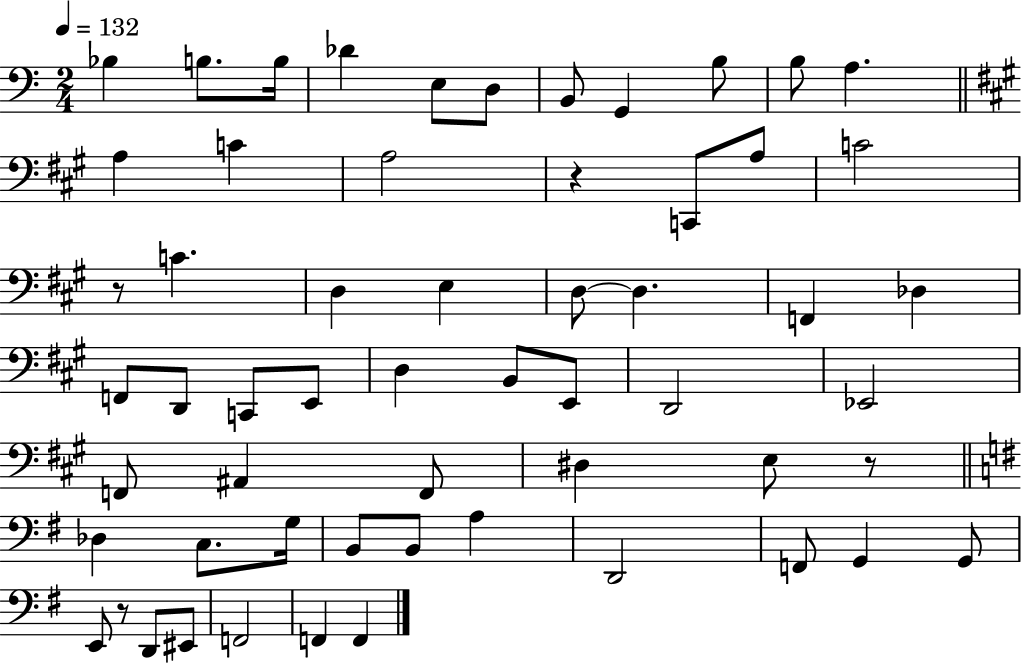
{
  \clef bass
  \numericTimeSignature
  \time 2/4
  \key c \major
  \tempo 4 = 132
  bes4 b8. b16 | des'4 e8 d8 | b,8 g,4 b8 | b8 a4. | \break \bar "||" \break \key a \major a4 c'4 | a2 | r4 c,8 a8 | c'2 | \break r8 c'4. | d4 e4 | d8~ d4. | f,4 des4 | \break f,8 d,8 c,8 e,8 | d4 b,8 e,8 | d,2 | ees,2 | \break f,8 ais,4 f,8 | dis4 e8 r8 | \bar "||" \break \key e \minor des4 c8. g16 | b,8 b,8 a4 | d,2 | f,8 g,4 g,8 | \break e,8 r8 d,8 eis,8 | f,2 | f,4 f,4 | \bar "|."
}